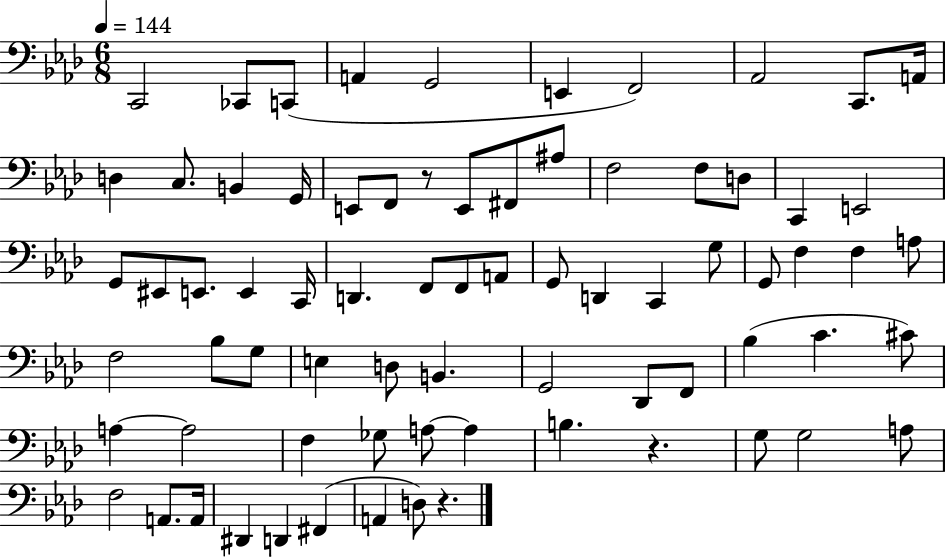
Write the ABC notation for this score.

X:1
T:
M:6/8
L:1/8
Q:1/4=144
K:Ab clef=bass
C,,4 _C,, (=C,, | =A,,2 G,,4 | =E,,2 F,,4) | A,,4 C,,3/2 =A,,/2 |
=D,2 C,3/2 =B,,2 G,,/2 | =E,, F,, z =E,, ^F,, ^A, | F,4 F, =D, | C,,2 =E,,4 |
G,, ^E,, =E,,3/2 =E,,2 C,,/2 | =D,,3 F,, F,, =A,, | G,, =D,,2 C,,2 G, | G,, F,2 F,2 =A, |
F,4 B, G, | =E,2 =D, =B,,3 | G,,4 D,, F,, | (B,2 C3 ^C) |
=A,2- =A,4 | F,2 _G, =A,- =A,2 | =B,3 z3 | G, G,4 =A, |
F,4 =A,,3/2 =A,,/2 | ^D,,2 =D,,2 (^F,,2 | =A,,2 =D,) z3 |]